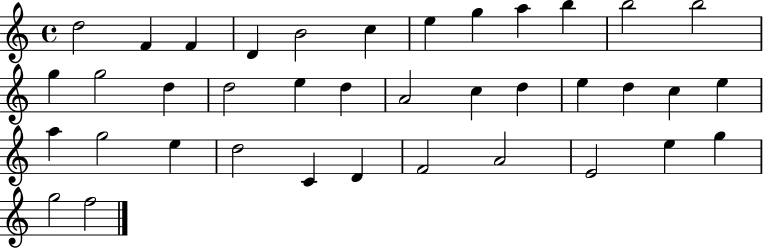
{
  \clef treble
  \time 4/4
  \defaultTimeSignature
  \key c \major
  d''2 f'4 f'4 | d'4 b'2 c''4 | e''4 g''4 a''4 b''4 | b''2 b''2 | \break g''4 g''2 d''4 | d''2 e''4 d''4 | a'2 c''4 d''4 | e''4 d''4 c''4 e''4 | \break a''4 g''2 e''4 | d''2 c'4 d'4 | f'2 a'2 | e'2 e''4 g''4 | \break g''2 f''2 | \bar "|."
}